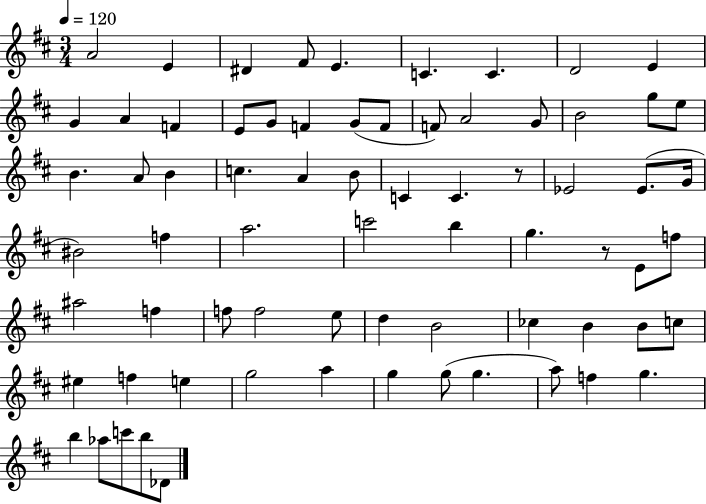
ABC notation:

X:1
T:
M:3/4
L:1/8
Q:1/4=120
K:D
A4 E2 | ^D2 F E3 | =C3 =C3 | D4 E2 |
G2 A2 =F2 | E G =F2 (G =F | =F) A4 G | B4 g e |
B3 A B2 | =c3 A2 B | =C2 =C3 z | _E4 (_E3/2 G/2 |
^B4) =f2 | a6 | =c'4 b2 | g3 z E =f |
^a4 =f2 | =f =f4 e | d2 B4 | _c2 B2 B =c |
^e2 =f2 =e2 | g4 a2 | g2 (g g3 | a) =f2 g3 |
b2 _a =c' b _D |]